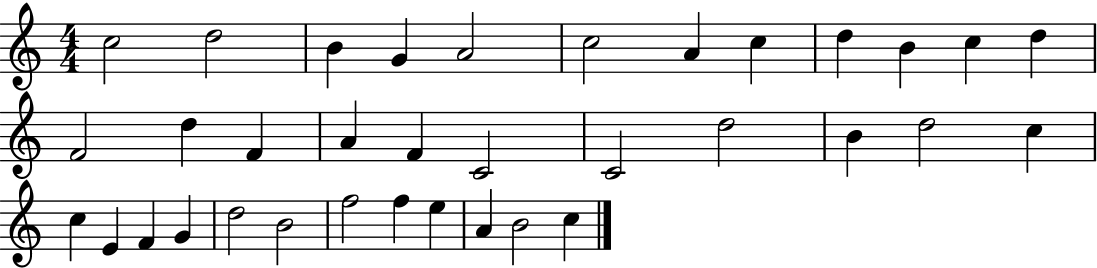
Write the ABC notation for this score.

X:1
T:
M:4/4
L:1/8
K:C
c4 d4 | B2 G2 A4 | c4 A2 c2 | d2 B2 c2 d2 |
F4 d2 F2 | A2 F2 C4 | C4 d4 | B2 d4 c2 |
c2 E2 F2 G2 | d4 B4 | f4 f2 e2 | A2 B4 c2 |]